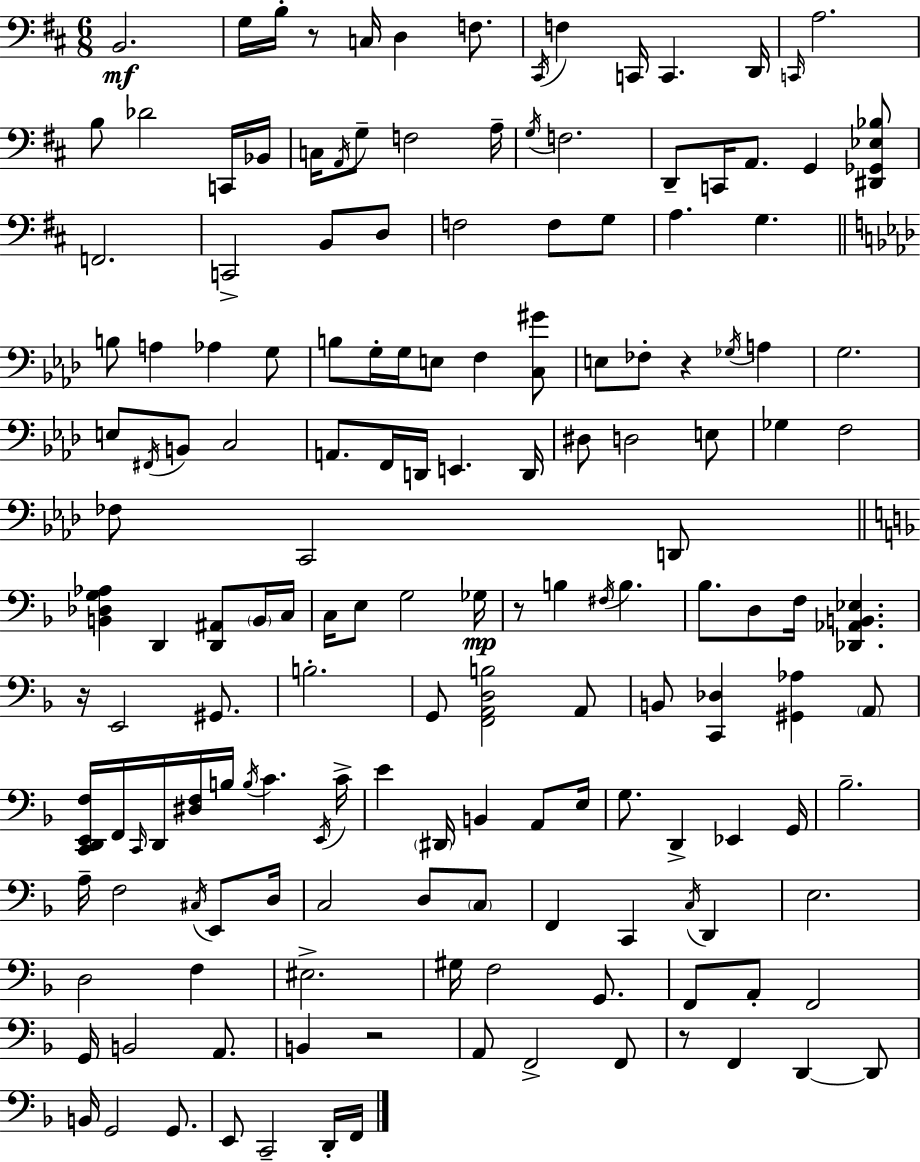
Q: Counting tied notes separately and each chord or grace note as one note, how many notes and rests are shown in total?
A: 161